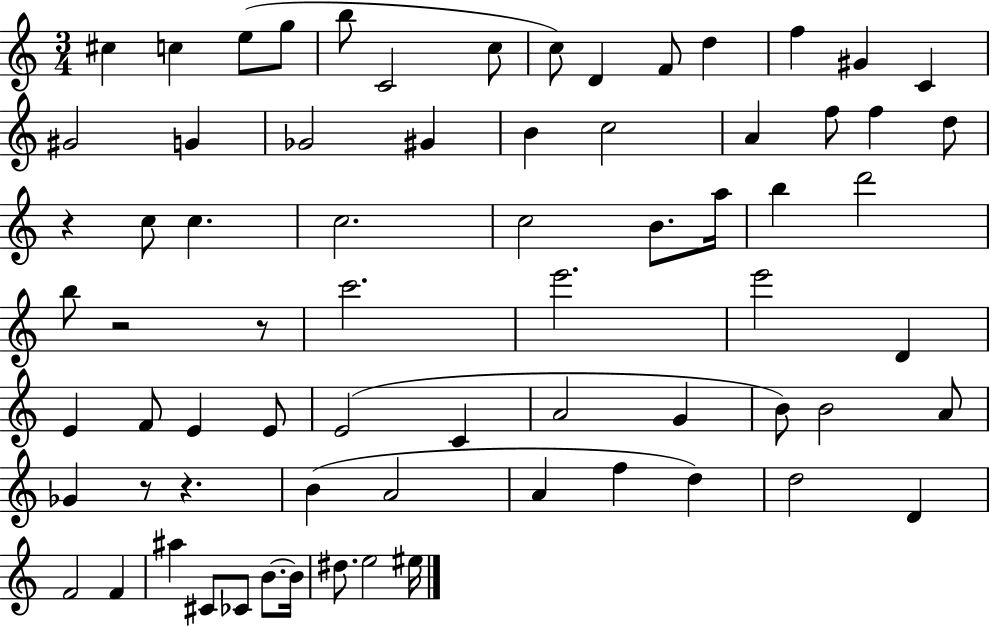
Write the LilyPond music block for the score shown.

{
  \clef treble
  \numericTimeSignature
  \time 3/4
  \key c \major
  cis''4 c''4 e''8( g''8 | b''8 c'2 c''8 | c''8) d'4 f'8 d''4 | f''4 gis'4 c'4 | \break gis'2 g'4 | ges'2 gis'4 | b'4 c''2 | a'4 f''8 f''4 d''8 | \break r4 c''8 c''4. | c''2. | c''2 b'8. a''16 | b''4 d'''2 | \break b''8 r2 r8 | c'''2. | e'''2. | e'''2 d'4 | \break e'4 f'8 e'4 e'8 | e'2( c'4 | a'2 g'4 | b'8) b'2 a'8 | \break ges'4 r8 r4. | b'4( a'2 | a'4 f''4 d''4) | d''2 d'4 | \break f'2 f'4 | ais''4 cis'8 ces'8 b'8.~ b'16 | dis''8. e''2 eis''16 | \bar "|."
}